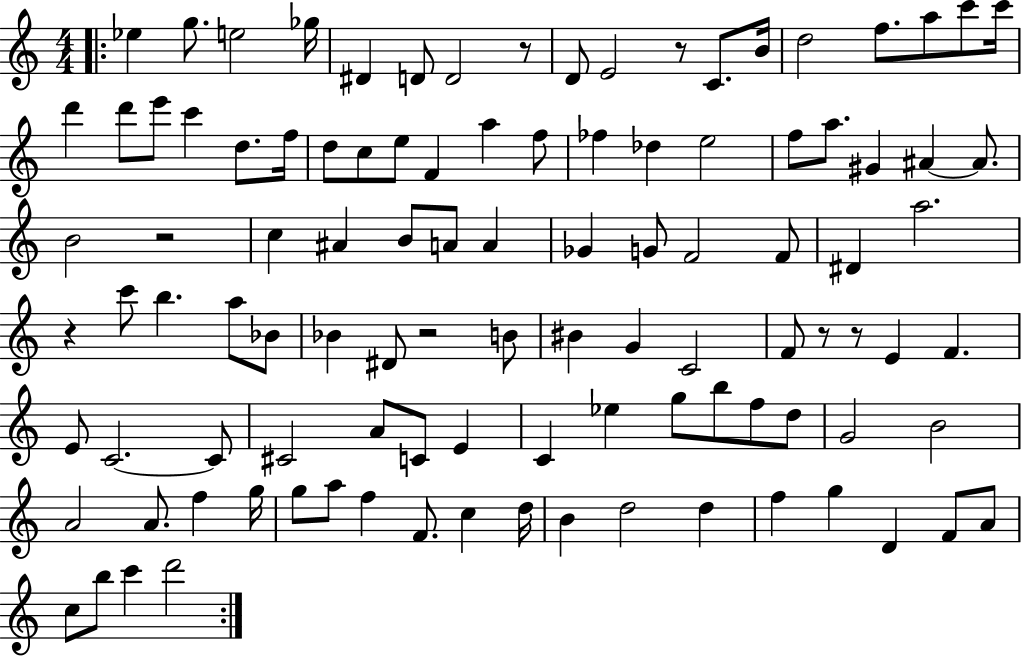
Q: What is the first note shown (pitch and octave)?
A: Eb5